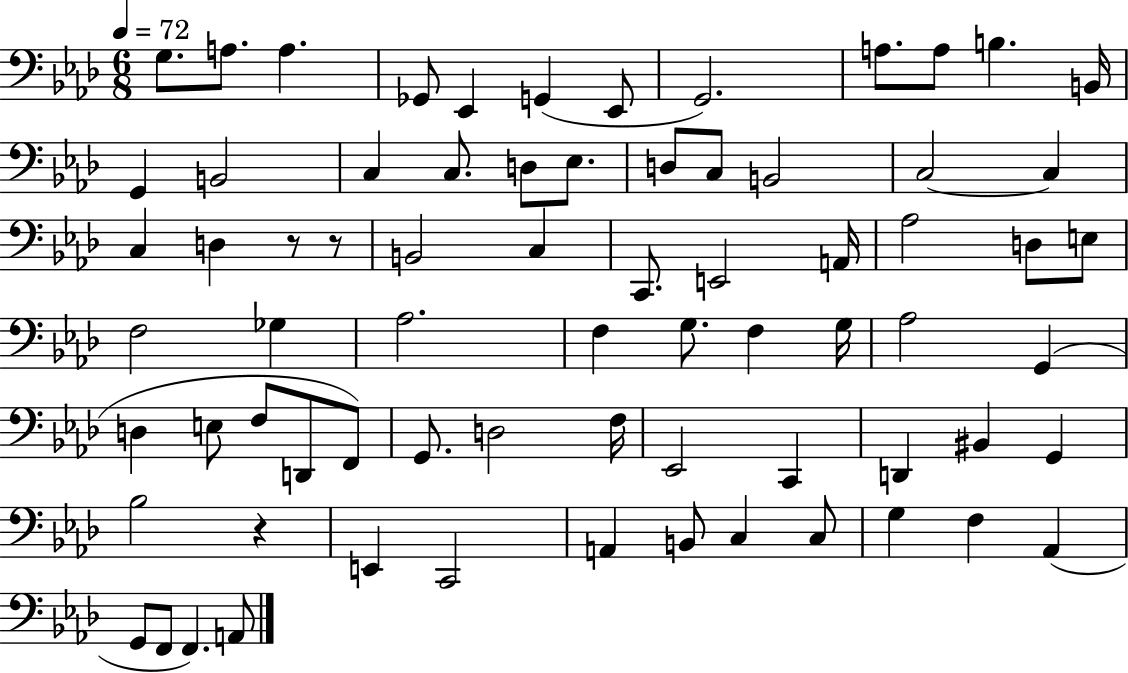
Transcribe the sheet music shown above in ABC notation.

X:1
T:
M:6/8
L:1/8
Q:1/4=72
K:Ab clef=bass
G,3/2 =A,3/2 =A,3 | _G,, E,,2 (=G,,2 E,, | G,,6) | =A,3/2 =A, =B,3 =B,,/2 |
G,,2 =B,,4 | C,2 C,3/2 =D, E,3/2 | =D, C, =B,,4 | C,4- C,2 |
C,2 =D,2 z z | =B,,4 C,2 | C,,3/2 =E,,4 =A,,/2 | A,4 =D, =E, |
F,4 _G,2 | A,6 | F,2 G,3/2 F,2 G,/2 | A,4 (G,,2 |
=D,2 =E, F, =D,, F,,) | G,,3/2 =D,4 F,/2 | E,,4 C,,2 | =D,,2 ^B,,2 G,,2 |
B,4 z2 | =E,,2 C,,4 | =A,,2 =B,, C,2 C, | G,2 F,2 (A,,2 |
G,, F,, F,,3) =A,, |]